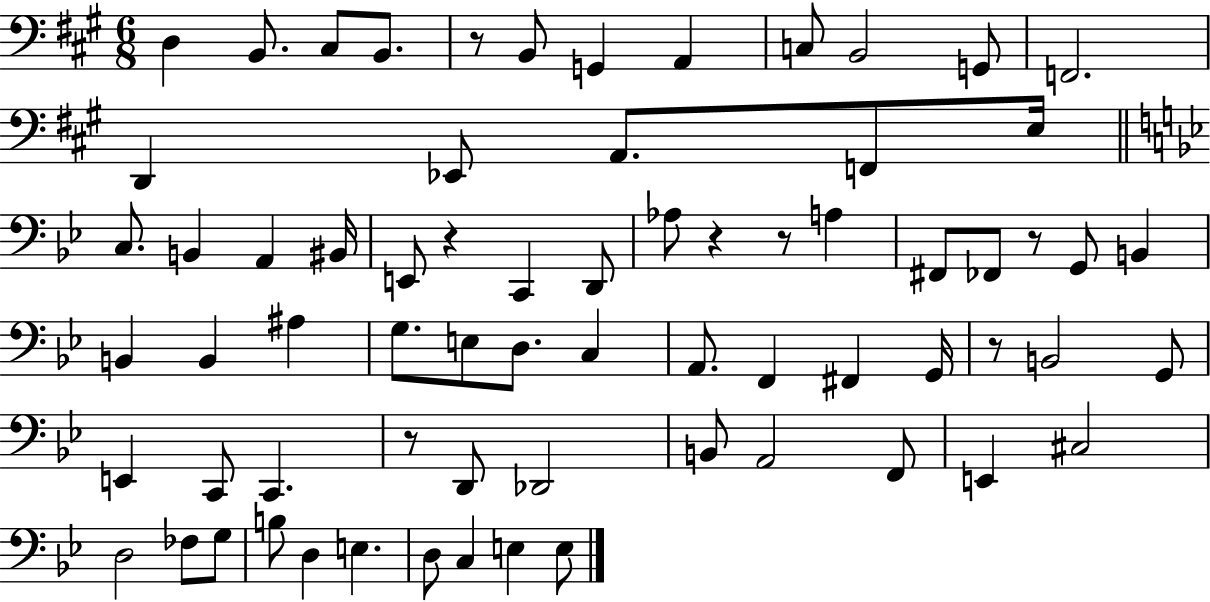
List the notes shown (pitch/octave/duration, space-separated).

D3/q B2/e. C#3/e B2/e. R/e B2/e G2/q A2/q C3/e B2/h G2/e F2/h. D2/q Eb2/e A2/e. F2/e E3/s C3/e. B2/q A2/q B#2/s E2/e R/q C2/q D2/e Ab3/e R/q R/e A3/q F#2/e Fb2/e R/e G2/e B2/q B2/q B2/q A#3/q G3/e. E3/e D3/e. C3/q A2/e. F2/q F#2/q G2/s R/e B2/h G2/e E2/q C2/e C2/q. R/e D2/e Db2/h B2/e A2/h F2/e E2/q C#3/h D3/h Fb3/e G3/e B3/e D3/q E3/q. D3/e C3/q E3/q E3/e